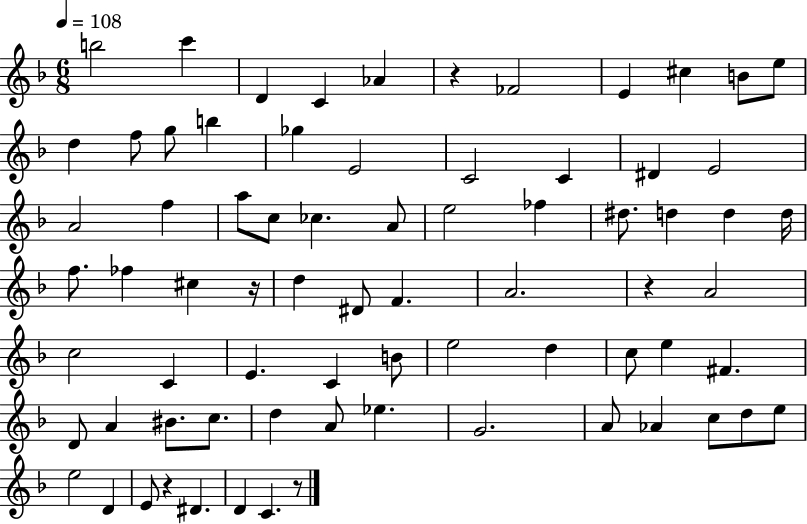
{
  \clef treble
  \numericTimeSignature
  \time 6/8
  \key f \major
  \tempo 4 = 108
  b''2 c'''4 | d'4 c'4 aes'4 | r4 fes'2 | e'4 cis''4 b'8 e''8 | \break d''4 f''8 g''8 b''4 | ges''4 e'2 | c'2 c'4 | dis'4 e'2 | \break a'2 f''4 | a''8 c''8 ces''4. a'8 | e''2 fes''4 | dis''8. d''4 d''4 d''16 | \break f''8. fes''4 cis''4 r16 | d''4 dis'8 f'4. | a'2. | r4 a'2 | \break c''2 c'4 | e'4. c'4 b'8 | e''2 d''4 | c''8 e''4 fis'4. | \break d'8 a'4 bis'8. c''8. | d''4 a'8 ees''4. | g'2. | a'8 aes'4 c''8 d''8 e''8 | \break e''2 d'4 | e'8 r4 dis'4. | d'4 c'4. r8 | \bar "|."
}